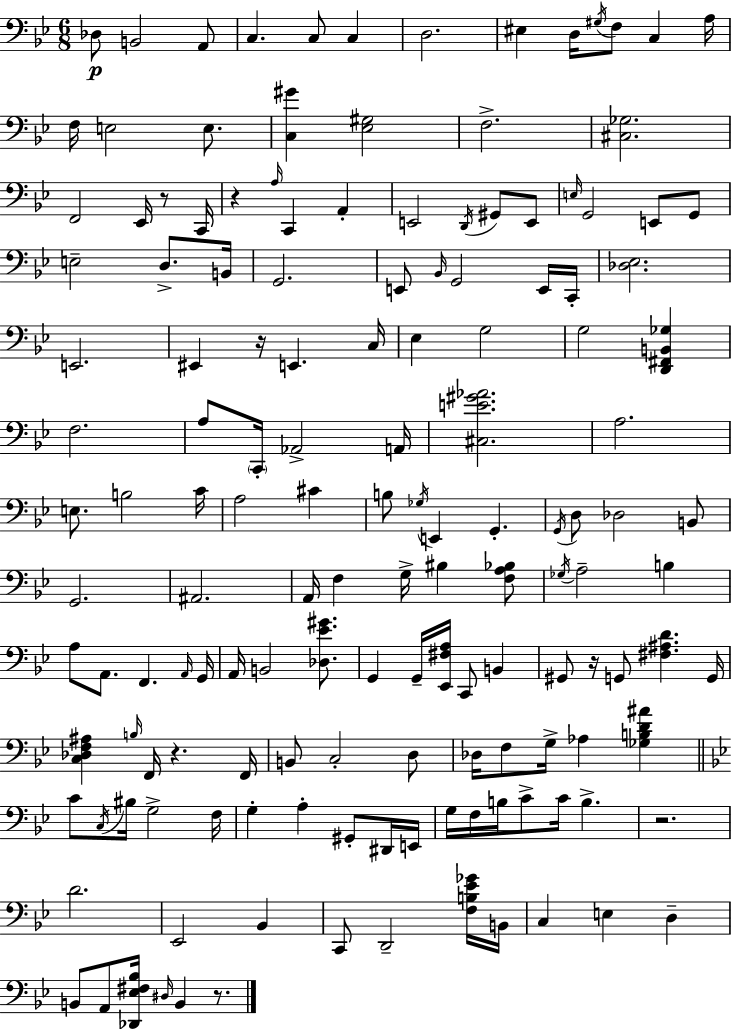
{
  \clef bass
  \numericTimeSignature
  \time 6/8
  \key bes \major
  des8\p b,2 a,8 | c4. c8 c4 | d2. | eis4 d16 \acciaccatura { gis16 } f8 c4 a16 | \break f16 e2 e8. | <c gis'>4 <ees gis>2 | f2.-> | <cis ges>2. | \break f,2 ees,16 r8 c,16 | r4 \grace { a16 } c,4 a,4-. | e,2 \acciaccatura { d,16 } gis,8 e,8 | \grace { e16 } g,2 e,8 g,8 | \break e2-- d8.-> b,16 | g,2. | e,8 \grace { bes,16 } g,2 e,16 c,16-. | <des ees>2. | \break e,2. | eis,4 r16 e,4. c16 | ees4 g2 | g2 <d, fis, b, ges>4 | \break f2. | a8 \parenthesize c,16-. aes,2-> a,16 | <cis e' gis' aes'>2. | a2. | \break e8. b2 c'16 | a2 cis'4 | b8 \acciaccatura { ges16 } e,4 g,4.-. | \acciaccatura { g,16 } d8 des2 b,8 | \break g,2. | ais,2. | a,16 f4 g16-> bis4 <f a bes>8 | \acciaccatura { ges16 } a2-- b4 | \break a8 a,8. f,4. \grace { a,16 } g,16 | a,16 b,2 <des ees' gis'>8. | g,4 g,16-- <ees, fis a>16 c,8 b,4 | gis,8 r16 g,8 <fis ais d'>4. g,16 | \break <c des f ais>4 \grace { b16 } f,16 r4. f,16 | b,8 c2-. d8 | des16 f8 g16-> aes4 <ges b d' ais'>4 | \bar "||" \break \key bes \major c'8 \acciaccatura { c16 } bis16 g2-> f16 | g4-. a4-. gis,8-. dis,16 e,16 | g16 f16 b16 c'8-> c'16 b4.-> | r2. | \break d'2. | ees,2 bes,4 | c,8 d,2-- <f b ees' ges'>16 b,16 | c4 e4 d4-- | \break b,8 a,8 <des, ees fis bes>16 \grace { dis16 } b,4 r8. | \bar "|."
}